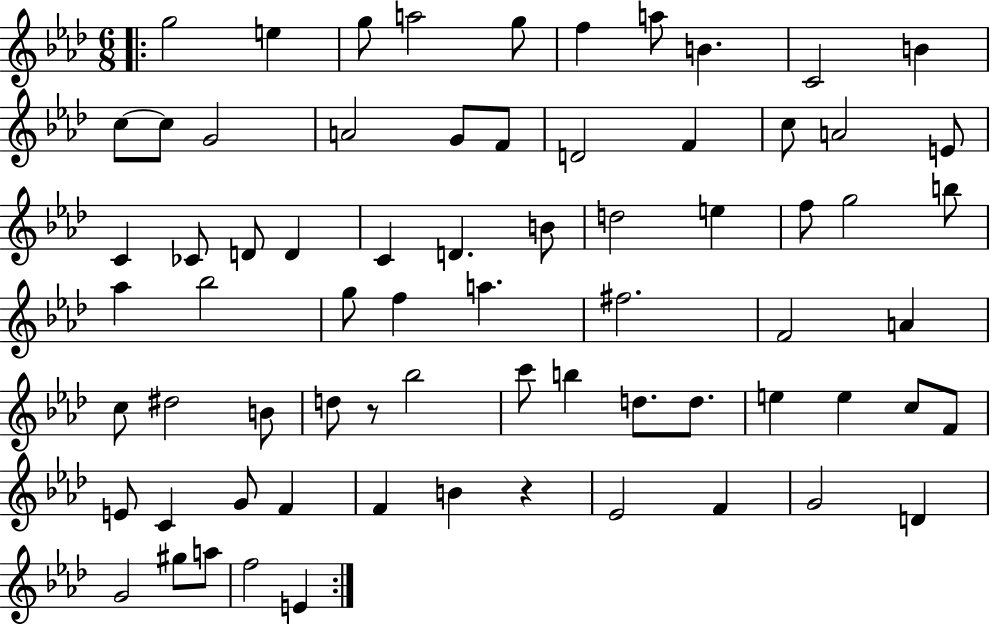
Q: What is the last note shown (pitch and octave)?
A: E4